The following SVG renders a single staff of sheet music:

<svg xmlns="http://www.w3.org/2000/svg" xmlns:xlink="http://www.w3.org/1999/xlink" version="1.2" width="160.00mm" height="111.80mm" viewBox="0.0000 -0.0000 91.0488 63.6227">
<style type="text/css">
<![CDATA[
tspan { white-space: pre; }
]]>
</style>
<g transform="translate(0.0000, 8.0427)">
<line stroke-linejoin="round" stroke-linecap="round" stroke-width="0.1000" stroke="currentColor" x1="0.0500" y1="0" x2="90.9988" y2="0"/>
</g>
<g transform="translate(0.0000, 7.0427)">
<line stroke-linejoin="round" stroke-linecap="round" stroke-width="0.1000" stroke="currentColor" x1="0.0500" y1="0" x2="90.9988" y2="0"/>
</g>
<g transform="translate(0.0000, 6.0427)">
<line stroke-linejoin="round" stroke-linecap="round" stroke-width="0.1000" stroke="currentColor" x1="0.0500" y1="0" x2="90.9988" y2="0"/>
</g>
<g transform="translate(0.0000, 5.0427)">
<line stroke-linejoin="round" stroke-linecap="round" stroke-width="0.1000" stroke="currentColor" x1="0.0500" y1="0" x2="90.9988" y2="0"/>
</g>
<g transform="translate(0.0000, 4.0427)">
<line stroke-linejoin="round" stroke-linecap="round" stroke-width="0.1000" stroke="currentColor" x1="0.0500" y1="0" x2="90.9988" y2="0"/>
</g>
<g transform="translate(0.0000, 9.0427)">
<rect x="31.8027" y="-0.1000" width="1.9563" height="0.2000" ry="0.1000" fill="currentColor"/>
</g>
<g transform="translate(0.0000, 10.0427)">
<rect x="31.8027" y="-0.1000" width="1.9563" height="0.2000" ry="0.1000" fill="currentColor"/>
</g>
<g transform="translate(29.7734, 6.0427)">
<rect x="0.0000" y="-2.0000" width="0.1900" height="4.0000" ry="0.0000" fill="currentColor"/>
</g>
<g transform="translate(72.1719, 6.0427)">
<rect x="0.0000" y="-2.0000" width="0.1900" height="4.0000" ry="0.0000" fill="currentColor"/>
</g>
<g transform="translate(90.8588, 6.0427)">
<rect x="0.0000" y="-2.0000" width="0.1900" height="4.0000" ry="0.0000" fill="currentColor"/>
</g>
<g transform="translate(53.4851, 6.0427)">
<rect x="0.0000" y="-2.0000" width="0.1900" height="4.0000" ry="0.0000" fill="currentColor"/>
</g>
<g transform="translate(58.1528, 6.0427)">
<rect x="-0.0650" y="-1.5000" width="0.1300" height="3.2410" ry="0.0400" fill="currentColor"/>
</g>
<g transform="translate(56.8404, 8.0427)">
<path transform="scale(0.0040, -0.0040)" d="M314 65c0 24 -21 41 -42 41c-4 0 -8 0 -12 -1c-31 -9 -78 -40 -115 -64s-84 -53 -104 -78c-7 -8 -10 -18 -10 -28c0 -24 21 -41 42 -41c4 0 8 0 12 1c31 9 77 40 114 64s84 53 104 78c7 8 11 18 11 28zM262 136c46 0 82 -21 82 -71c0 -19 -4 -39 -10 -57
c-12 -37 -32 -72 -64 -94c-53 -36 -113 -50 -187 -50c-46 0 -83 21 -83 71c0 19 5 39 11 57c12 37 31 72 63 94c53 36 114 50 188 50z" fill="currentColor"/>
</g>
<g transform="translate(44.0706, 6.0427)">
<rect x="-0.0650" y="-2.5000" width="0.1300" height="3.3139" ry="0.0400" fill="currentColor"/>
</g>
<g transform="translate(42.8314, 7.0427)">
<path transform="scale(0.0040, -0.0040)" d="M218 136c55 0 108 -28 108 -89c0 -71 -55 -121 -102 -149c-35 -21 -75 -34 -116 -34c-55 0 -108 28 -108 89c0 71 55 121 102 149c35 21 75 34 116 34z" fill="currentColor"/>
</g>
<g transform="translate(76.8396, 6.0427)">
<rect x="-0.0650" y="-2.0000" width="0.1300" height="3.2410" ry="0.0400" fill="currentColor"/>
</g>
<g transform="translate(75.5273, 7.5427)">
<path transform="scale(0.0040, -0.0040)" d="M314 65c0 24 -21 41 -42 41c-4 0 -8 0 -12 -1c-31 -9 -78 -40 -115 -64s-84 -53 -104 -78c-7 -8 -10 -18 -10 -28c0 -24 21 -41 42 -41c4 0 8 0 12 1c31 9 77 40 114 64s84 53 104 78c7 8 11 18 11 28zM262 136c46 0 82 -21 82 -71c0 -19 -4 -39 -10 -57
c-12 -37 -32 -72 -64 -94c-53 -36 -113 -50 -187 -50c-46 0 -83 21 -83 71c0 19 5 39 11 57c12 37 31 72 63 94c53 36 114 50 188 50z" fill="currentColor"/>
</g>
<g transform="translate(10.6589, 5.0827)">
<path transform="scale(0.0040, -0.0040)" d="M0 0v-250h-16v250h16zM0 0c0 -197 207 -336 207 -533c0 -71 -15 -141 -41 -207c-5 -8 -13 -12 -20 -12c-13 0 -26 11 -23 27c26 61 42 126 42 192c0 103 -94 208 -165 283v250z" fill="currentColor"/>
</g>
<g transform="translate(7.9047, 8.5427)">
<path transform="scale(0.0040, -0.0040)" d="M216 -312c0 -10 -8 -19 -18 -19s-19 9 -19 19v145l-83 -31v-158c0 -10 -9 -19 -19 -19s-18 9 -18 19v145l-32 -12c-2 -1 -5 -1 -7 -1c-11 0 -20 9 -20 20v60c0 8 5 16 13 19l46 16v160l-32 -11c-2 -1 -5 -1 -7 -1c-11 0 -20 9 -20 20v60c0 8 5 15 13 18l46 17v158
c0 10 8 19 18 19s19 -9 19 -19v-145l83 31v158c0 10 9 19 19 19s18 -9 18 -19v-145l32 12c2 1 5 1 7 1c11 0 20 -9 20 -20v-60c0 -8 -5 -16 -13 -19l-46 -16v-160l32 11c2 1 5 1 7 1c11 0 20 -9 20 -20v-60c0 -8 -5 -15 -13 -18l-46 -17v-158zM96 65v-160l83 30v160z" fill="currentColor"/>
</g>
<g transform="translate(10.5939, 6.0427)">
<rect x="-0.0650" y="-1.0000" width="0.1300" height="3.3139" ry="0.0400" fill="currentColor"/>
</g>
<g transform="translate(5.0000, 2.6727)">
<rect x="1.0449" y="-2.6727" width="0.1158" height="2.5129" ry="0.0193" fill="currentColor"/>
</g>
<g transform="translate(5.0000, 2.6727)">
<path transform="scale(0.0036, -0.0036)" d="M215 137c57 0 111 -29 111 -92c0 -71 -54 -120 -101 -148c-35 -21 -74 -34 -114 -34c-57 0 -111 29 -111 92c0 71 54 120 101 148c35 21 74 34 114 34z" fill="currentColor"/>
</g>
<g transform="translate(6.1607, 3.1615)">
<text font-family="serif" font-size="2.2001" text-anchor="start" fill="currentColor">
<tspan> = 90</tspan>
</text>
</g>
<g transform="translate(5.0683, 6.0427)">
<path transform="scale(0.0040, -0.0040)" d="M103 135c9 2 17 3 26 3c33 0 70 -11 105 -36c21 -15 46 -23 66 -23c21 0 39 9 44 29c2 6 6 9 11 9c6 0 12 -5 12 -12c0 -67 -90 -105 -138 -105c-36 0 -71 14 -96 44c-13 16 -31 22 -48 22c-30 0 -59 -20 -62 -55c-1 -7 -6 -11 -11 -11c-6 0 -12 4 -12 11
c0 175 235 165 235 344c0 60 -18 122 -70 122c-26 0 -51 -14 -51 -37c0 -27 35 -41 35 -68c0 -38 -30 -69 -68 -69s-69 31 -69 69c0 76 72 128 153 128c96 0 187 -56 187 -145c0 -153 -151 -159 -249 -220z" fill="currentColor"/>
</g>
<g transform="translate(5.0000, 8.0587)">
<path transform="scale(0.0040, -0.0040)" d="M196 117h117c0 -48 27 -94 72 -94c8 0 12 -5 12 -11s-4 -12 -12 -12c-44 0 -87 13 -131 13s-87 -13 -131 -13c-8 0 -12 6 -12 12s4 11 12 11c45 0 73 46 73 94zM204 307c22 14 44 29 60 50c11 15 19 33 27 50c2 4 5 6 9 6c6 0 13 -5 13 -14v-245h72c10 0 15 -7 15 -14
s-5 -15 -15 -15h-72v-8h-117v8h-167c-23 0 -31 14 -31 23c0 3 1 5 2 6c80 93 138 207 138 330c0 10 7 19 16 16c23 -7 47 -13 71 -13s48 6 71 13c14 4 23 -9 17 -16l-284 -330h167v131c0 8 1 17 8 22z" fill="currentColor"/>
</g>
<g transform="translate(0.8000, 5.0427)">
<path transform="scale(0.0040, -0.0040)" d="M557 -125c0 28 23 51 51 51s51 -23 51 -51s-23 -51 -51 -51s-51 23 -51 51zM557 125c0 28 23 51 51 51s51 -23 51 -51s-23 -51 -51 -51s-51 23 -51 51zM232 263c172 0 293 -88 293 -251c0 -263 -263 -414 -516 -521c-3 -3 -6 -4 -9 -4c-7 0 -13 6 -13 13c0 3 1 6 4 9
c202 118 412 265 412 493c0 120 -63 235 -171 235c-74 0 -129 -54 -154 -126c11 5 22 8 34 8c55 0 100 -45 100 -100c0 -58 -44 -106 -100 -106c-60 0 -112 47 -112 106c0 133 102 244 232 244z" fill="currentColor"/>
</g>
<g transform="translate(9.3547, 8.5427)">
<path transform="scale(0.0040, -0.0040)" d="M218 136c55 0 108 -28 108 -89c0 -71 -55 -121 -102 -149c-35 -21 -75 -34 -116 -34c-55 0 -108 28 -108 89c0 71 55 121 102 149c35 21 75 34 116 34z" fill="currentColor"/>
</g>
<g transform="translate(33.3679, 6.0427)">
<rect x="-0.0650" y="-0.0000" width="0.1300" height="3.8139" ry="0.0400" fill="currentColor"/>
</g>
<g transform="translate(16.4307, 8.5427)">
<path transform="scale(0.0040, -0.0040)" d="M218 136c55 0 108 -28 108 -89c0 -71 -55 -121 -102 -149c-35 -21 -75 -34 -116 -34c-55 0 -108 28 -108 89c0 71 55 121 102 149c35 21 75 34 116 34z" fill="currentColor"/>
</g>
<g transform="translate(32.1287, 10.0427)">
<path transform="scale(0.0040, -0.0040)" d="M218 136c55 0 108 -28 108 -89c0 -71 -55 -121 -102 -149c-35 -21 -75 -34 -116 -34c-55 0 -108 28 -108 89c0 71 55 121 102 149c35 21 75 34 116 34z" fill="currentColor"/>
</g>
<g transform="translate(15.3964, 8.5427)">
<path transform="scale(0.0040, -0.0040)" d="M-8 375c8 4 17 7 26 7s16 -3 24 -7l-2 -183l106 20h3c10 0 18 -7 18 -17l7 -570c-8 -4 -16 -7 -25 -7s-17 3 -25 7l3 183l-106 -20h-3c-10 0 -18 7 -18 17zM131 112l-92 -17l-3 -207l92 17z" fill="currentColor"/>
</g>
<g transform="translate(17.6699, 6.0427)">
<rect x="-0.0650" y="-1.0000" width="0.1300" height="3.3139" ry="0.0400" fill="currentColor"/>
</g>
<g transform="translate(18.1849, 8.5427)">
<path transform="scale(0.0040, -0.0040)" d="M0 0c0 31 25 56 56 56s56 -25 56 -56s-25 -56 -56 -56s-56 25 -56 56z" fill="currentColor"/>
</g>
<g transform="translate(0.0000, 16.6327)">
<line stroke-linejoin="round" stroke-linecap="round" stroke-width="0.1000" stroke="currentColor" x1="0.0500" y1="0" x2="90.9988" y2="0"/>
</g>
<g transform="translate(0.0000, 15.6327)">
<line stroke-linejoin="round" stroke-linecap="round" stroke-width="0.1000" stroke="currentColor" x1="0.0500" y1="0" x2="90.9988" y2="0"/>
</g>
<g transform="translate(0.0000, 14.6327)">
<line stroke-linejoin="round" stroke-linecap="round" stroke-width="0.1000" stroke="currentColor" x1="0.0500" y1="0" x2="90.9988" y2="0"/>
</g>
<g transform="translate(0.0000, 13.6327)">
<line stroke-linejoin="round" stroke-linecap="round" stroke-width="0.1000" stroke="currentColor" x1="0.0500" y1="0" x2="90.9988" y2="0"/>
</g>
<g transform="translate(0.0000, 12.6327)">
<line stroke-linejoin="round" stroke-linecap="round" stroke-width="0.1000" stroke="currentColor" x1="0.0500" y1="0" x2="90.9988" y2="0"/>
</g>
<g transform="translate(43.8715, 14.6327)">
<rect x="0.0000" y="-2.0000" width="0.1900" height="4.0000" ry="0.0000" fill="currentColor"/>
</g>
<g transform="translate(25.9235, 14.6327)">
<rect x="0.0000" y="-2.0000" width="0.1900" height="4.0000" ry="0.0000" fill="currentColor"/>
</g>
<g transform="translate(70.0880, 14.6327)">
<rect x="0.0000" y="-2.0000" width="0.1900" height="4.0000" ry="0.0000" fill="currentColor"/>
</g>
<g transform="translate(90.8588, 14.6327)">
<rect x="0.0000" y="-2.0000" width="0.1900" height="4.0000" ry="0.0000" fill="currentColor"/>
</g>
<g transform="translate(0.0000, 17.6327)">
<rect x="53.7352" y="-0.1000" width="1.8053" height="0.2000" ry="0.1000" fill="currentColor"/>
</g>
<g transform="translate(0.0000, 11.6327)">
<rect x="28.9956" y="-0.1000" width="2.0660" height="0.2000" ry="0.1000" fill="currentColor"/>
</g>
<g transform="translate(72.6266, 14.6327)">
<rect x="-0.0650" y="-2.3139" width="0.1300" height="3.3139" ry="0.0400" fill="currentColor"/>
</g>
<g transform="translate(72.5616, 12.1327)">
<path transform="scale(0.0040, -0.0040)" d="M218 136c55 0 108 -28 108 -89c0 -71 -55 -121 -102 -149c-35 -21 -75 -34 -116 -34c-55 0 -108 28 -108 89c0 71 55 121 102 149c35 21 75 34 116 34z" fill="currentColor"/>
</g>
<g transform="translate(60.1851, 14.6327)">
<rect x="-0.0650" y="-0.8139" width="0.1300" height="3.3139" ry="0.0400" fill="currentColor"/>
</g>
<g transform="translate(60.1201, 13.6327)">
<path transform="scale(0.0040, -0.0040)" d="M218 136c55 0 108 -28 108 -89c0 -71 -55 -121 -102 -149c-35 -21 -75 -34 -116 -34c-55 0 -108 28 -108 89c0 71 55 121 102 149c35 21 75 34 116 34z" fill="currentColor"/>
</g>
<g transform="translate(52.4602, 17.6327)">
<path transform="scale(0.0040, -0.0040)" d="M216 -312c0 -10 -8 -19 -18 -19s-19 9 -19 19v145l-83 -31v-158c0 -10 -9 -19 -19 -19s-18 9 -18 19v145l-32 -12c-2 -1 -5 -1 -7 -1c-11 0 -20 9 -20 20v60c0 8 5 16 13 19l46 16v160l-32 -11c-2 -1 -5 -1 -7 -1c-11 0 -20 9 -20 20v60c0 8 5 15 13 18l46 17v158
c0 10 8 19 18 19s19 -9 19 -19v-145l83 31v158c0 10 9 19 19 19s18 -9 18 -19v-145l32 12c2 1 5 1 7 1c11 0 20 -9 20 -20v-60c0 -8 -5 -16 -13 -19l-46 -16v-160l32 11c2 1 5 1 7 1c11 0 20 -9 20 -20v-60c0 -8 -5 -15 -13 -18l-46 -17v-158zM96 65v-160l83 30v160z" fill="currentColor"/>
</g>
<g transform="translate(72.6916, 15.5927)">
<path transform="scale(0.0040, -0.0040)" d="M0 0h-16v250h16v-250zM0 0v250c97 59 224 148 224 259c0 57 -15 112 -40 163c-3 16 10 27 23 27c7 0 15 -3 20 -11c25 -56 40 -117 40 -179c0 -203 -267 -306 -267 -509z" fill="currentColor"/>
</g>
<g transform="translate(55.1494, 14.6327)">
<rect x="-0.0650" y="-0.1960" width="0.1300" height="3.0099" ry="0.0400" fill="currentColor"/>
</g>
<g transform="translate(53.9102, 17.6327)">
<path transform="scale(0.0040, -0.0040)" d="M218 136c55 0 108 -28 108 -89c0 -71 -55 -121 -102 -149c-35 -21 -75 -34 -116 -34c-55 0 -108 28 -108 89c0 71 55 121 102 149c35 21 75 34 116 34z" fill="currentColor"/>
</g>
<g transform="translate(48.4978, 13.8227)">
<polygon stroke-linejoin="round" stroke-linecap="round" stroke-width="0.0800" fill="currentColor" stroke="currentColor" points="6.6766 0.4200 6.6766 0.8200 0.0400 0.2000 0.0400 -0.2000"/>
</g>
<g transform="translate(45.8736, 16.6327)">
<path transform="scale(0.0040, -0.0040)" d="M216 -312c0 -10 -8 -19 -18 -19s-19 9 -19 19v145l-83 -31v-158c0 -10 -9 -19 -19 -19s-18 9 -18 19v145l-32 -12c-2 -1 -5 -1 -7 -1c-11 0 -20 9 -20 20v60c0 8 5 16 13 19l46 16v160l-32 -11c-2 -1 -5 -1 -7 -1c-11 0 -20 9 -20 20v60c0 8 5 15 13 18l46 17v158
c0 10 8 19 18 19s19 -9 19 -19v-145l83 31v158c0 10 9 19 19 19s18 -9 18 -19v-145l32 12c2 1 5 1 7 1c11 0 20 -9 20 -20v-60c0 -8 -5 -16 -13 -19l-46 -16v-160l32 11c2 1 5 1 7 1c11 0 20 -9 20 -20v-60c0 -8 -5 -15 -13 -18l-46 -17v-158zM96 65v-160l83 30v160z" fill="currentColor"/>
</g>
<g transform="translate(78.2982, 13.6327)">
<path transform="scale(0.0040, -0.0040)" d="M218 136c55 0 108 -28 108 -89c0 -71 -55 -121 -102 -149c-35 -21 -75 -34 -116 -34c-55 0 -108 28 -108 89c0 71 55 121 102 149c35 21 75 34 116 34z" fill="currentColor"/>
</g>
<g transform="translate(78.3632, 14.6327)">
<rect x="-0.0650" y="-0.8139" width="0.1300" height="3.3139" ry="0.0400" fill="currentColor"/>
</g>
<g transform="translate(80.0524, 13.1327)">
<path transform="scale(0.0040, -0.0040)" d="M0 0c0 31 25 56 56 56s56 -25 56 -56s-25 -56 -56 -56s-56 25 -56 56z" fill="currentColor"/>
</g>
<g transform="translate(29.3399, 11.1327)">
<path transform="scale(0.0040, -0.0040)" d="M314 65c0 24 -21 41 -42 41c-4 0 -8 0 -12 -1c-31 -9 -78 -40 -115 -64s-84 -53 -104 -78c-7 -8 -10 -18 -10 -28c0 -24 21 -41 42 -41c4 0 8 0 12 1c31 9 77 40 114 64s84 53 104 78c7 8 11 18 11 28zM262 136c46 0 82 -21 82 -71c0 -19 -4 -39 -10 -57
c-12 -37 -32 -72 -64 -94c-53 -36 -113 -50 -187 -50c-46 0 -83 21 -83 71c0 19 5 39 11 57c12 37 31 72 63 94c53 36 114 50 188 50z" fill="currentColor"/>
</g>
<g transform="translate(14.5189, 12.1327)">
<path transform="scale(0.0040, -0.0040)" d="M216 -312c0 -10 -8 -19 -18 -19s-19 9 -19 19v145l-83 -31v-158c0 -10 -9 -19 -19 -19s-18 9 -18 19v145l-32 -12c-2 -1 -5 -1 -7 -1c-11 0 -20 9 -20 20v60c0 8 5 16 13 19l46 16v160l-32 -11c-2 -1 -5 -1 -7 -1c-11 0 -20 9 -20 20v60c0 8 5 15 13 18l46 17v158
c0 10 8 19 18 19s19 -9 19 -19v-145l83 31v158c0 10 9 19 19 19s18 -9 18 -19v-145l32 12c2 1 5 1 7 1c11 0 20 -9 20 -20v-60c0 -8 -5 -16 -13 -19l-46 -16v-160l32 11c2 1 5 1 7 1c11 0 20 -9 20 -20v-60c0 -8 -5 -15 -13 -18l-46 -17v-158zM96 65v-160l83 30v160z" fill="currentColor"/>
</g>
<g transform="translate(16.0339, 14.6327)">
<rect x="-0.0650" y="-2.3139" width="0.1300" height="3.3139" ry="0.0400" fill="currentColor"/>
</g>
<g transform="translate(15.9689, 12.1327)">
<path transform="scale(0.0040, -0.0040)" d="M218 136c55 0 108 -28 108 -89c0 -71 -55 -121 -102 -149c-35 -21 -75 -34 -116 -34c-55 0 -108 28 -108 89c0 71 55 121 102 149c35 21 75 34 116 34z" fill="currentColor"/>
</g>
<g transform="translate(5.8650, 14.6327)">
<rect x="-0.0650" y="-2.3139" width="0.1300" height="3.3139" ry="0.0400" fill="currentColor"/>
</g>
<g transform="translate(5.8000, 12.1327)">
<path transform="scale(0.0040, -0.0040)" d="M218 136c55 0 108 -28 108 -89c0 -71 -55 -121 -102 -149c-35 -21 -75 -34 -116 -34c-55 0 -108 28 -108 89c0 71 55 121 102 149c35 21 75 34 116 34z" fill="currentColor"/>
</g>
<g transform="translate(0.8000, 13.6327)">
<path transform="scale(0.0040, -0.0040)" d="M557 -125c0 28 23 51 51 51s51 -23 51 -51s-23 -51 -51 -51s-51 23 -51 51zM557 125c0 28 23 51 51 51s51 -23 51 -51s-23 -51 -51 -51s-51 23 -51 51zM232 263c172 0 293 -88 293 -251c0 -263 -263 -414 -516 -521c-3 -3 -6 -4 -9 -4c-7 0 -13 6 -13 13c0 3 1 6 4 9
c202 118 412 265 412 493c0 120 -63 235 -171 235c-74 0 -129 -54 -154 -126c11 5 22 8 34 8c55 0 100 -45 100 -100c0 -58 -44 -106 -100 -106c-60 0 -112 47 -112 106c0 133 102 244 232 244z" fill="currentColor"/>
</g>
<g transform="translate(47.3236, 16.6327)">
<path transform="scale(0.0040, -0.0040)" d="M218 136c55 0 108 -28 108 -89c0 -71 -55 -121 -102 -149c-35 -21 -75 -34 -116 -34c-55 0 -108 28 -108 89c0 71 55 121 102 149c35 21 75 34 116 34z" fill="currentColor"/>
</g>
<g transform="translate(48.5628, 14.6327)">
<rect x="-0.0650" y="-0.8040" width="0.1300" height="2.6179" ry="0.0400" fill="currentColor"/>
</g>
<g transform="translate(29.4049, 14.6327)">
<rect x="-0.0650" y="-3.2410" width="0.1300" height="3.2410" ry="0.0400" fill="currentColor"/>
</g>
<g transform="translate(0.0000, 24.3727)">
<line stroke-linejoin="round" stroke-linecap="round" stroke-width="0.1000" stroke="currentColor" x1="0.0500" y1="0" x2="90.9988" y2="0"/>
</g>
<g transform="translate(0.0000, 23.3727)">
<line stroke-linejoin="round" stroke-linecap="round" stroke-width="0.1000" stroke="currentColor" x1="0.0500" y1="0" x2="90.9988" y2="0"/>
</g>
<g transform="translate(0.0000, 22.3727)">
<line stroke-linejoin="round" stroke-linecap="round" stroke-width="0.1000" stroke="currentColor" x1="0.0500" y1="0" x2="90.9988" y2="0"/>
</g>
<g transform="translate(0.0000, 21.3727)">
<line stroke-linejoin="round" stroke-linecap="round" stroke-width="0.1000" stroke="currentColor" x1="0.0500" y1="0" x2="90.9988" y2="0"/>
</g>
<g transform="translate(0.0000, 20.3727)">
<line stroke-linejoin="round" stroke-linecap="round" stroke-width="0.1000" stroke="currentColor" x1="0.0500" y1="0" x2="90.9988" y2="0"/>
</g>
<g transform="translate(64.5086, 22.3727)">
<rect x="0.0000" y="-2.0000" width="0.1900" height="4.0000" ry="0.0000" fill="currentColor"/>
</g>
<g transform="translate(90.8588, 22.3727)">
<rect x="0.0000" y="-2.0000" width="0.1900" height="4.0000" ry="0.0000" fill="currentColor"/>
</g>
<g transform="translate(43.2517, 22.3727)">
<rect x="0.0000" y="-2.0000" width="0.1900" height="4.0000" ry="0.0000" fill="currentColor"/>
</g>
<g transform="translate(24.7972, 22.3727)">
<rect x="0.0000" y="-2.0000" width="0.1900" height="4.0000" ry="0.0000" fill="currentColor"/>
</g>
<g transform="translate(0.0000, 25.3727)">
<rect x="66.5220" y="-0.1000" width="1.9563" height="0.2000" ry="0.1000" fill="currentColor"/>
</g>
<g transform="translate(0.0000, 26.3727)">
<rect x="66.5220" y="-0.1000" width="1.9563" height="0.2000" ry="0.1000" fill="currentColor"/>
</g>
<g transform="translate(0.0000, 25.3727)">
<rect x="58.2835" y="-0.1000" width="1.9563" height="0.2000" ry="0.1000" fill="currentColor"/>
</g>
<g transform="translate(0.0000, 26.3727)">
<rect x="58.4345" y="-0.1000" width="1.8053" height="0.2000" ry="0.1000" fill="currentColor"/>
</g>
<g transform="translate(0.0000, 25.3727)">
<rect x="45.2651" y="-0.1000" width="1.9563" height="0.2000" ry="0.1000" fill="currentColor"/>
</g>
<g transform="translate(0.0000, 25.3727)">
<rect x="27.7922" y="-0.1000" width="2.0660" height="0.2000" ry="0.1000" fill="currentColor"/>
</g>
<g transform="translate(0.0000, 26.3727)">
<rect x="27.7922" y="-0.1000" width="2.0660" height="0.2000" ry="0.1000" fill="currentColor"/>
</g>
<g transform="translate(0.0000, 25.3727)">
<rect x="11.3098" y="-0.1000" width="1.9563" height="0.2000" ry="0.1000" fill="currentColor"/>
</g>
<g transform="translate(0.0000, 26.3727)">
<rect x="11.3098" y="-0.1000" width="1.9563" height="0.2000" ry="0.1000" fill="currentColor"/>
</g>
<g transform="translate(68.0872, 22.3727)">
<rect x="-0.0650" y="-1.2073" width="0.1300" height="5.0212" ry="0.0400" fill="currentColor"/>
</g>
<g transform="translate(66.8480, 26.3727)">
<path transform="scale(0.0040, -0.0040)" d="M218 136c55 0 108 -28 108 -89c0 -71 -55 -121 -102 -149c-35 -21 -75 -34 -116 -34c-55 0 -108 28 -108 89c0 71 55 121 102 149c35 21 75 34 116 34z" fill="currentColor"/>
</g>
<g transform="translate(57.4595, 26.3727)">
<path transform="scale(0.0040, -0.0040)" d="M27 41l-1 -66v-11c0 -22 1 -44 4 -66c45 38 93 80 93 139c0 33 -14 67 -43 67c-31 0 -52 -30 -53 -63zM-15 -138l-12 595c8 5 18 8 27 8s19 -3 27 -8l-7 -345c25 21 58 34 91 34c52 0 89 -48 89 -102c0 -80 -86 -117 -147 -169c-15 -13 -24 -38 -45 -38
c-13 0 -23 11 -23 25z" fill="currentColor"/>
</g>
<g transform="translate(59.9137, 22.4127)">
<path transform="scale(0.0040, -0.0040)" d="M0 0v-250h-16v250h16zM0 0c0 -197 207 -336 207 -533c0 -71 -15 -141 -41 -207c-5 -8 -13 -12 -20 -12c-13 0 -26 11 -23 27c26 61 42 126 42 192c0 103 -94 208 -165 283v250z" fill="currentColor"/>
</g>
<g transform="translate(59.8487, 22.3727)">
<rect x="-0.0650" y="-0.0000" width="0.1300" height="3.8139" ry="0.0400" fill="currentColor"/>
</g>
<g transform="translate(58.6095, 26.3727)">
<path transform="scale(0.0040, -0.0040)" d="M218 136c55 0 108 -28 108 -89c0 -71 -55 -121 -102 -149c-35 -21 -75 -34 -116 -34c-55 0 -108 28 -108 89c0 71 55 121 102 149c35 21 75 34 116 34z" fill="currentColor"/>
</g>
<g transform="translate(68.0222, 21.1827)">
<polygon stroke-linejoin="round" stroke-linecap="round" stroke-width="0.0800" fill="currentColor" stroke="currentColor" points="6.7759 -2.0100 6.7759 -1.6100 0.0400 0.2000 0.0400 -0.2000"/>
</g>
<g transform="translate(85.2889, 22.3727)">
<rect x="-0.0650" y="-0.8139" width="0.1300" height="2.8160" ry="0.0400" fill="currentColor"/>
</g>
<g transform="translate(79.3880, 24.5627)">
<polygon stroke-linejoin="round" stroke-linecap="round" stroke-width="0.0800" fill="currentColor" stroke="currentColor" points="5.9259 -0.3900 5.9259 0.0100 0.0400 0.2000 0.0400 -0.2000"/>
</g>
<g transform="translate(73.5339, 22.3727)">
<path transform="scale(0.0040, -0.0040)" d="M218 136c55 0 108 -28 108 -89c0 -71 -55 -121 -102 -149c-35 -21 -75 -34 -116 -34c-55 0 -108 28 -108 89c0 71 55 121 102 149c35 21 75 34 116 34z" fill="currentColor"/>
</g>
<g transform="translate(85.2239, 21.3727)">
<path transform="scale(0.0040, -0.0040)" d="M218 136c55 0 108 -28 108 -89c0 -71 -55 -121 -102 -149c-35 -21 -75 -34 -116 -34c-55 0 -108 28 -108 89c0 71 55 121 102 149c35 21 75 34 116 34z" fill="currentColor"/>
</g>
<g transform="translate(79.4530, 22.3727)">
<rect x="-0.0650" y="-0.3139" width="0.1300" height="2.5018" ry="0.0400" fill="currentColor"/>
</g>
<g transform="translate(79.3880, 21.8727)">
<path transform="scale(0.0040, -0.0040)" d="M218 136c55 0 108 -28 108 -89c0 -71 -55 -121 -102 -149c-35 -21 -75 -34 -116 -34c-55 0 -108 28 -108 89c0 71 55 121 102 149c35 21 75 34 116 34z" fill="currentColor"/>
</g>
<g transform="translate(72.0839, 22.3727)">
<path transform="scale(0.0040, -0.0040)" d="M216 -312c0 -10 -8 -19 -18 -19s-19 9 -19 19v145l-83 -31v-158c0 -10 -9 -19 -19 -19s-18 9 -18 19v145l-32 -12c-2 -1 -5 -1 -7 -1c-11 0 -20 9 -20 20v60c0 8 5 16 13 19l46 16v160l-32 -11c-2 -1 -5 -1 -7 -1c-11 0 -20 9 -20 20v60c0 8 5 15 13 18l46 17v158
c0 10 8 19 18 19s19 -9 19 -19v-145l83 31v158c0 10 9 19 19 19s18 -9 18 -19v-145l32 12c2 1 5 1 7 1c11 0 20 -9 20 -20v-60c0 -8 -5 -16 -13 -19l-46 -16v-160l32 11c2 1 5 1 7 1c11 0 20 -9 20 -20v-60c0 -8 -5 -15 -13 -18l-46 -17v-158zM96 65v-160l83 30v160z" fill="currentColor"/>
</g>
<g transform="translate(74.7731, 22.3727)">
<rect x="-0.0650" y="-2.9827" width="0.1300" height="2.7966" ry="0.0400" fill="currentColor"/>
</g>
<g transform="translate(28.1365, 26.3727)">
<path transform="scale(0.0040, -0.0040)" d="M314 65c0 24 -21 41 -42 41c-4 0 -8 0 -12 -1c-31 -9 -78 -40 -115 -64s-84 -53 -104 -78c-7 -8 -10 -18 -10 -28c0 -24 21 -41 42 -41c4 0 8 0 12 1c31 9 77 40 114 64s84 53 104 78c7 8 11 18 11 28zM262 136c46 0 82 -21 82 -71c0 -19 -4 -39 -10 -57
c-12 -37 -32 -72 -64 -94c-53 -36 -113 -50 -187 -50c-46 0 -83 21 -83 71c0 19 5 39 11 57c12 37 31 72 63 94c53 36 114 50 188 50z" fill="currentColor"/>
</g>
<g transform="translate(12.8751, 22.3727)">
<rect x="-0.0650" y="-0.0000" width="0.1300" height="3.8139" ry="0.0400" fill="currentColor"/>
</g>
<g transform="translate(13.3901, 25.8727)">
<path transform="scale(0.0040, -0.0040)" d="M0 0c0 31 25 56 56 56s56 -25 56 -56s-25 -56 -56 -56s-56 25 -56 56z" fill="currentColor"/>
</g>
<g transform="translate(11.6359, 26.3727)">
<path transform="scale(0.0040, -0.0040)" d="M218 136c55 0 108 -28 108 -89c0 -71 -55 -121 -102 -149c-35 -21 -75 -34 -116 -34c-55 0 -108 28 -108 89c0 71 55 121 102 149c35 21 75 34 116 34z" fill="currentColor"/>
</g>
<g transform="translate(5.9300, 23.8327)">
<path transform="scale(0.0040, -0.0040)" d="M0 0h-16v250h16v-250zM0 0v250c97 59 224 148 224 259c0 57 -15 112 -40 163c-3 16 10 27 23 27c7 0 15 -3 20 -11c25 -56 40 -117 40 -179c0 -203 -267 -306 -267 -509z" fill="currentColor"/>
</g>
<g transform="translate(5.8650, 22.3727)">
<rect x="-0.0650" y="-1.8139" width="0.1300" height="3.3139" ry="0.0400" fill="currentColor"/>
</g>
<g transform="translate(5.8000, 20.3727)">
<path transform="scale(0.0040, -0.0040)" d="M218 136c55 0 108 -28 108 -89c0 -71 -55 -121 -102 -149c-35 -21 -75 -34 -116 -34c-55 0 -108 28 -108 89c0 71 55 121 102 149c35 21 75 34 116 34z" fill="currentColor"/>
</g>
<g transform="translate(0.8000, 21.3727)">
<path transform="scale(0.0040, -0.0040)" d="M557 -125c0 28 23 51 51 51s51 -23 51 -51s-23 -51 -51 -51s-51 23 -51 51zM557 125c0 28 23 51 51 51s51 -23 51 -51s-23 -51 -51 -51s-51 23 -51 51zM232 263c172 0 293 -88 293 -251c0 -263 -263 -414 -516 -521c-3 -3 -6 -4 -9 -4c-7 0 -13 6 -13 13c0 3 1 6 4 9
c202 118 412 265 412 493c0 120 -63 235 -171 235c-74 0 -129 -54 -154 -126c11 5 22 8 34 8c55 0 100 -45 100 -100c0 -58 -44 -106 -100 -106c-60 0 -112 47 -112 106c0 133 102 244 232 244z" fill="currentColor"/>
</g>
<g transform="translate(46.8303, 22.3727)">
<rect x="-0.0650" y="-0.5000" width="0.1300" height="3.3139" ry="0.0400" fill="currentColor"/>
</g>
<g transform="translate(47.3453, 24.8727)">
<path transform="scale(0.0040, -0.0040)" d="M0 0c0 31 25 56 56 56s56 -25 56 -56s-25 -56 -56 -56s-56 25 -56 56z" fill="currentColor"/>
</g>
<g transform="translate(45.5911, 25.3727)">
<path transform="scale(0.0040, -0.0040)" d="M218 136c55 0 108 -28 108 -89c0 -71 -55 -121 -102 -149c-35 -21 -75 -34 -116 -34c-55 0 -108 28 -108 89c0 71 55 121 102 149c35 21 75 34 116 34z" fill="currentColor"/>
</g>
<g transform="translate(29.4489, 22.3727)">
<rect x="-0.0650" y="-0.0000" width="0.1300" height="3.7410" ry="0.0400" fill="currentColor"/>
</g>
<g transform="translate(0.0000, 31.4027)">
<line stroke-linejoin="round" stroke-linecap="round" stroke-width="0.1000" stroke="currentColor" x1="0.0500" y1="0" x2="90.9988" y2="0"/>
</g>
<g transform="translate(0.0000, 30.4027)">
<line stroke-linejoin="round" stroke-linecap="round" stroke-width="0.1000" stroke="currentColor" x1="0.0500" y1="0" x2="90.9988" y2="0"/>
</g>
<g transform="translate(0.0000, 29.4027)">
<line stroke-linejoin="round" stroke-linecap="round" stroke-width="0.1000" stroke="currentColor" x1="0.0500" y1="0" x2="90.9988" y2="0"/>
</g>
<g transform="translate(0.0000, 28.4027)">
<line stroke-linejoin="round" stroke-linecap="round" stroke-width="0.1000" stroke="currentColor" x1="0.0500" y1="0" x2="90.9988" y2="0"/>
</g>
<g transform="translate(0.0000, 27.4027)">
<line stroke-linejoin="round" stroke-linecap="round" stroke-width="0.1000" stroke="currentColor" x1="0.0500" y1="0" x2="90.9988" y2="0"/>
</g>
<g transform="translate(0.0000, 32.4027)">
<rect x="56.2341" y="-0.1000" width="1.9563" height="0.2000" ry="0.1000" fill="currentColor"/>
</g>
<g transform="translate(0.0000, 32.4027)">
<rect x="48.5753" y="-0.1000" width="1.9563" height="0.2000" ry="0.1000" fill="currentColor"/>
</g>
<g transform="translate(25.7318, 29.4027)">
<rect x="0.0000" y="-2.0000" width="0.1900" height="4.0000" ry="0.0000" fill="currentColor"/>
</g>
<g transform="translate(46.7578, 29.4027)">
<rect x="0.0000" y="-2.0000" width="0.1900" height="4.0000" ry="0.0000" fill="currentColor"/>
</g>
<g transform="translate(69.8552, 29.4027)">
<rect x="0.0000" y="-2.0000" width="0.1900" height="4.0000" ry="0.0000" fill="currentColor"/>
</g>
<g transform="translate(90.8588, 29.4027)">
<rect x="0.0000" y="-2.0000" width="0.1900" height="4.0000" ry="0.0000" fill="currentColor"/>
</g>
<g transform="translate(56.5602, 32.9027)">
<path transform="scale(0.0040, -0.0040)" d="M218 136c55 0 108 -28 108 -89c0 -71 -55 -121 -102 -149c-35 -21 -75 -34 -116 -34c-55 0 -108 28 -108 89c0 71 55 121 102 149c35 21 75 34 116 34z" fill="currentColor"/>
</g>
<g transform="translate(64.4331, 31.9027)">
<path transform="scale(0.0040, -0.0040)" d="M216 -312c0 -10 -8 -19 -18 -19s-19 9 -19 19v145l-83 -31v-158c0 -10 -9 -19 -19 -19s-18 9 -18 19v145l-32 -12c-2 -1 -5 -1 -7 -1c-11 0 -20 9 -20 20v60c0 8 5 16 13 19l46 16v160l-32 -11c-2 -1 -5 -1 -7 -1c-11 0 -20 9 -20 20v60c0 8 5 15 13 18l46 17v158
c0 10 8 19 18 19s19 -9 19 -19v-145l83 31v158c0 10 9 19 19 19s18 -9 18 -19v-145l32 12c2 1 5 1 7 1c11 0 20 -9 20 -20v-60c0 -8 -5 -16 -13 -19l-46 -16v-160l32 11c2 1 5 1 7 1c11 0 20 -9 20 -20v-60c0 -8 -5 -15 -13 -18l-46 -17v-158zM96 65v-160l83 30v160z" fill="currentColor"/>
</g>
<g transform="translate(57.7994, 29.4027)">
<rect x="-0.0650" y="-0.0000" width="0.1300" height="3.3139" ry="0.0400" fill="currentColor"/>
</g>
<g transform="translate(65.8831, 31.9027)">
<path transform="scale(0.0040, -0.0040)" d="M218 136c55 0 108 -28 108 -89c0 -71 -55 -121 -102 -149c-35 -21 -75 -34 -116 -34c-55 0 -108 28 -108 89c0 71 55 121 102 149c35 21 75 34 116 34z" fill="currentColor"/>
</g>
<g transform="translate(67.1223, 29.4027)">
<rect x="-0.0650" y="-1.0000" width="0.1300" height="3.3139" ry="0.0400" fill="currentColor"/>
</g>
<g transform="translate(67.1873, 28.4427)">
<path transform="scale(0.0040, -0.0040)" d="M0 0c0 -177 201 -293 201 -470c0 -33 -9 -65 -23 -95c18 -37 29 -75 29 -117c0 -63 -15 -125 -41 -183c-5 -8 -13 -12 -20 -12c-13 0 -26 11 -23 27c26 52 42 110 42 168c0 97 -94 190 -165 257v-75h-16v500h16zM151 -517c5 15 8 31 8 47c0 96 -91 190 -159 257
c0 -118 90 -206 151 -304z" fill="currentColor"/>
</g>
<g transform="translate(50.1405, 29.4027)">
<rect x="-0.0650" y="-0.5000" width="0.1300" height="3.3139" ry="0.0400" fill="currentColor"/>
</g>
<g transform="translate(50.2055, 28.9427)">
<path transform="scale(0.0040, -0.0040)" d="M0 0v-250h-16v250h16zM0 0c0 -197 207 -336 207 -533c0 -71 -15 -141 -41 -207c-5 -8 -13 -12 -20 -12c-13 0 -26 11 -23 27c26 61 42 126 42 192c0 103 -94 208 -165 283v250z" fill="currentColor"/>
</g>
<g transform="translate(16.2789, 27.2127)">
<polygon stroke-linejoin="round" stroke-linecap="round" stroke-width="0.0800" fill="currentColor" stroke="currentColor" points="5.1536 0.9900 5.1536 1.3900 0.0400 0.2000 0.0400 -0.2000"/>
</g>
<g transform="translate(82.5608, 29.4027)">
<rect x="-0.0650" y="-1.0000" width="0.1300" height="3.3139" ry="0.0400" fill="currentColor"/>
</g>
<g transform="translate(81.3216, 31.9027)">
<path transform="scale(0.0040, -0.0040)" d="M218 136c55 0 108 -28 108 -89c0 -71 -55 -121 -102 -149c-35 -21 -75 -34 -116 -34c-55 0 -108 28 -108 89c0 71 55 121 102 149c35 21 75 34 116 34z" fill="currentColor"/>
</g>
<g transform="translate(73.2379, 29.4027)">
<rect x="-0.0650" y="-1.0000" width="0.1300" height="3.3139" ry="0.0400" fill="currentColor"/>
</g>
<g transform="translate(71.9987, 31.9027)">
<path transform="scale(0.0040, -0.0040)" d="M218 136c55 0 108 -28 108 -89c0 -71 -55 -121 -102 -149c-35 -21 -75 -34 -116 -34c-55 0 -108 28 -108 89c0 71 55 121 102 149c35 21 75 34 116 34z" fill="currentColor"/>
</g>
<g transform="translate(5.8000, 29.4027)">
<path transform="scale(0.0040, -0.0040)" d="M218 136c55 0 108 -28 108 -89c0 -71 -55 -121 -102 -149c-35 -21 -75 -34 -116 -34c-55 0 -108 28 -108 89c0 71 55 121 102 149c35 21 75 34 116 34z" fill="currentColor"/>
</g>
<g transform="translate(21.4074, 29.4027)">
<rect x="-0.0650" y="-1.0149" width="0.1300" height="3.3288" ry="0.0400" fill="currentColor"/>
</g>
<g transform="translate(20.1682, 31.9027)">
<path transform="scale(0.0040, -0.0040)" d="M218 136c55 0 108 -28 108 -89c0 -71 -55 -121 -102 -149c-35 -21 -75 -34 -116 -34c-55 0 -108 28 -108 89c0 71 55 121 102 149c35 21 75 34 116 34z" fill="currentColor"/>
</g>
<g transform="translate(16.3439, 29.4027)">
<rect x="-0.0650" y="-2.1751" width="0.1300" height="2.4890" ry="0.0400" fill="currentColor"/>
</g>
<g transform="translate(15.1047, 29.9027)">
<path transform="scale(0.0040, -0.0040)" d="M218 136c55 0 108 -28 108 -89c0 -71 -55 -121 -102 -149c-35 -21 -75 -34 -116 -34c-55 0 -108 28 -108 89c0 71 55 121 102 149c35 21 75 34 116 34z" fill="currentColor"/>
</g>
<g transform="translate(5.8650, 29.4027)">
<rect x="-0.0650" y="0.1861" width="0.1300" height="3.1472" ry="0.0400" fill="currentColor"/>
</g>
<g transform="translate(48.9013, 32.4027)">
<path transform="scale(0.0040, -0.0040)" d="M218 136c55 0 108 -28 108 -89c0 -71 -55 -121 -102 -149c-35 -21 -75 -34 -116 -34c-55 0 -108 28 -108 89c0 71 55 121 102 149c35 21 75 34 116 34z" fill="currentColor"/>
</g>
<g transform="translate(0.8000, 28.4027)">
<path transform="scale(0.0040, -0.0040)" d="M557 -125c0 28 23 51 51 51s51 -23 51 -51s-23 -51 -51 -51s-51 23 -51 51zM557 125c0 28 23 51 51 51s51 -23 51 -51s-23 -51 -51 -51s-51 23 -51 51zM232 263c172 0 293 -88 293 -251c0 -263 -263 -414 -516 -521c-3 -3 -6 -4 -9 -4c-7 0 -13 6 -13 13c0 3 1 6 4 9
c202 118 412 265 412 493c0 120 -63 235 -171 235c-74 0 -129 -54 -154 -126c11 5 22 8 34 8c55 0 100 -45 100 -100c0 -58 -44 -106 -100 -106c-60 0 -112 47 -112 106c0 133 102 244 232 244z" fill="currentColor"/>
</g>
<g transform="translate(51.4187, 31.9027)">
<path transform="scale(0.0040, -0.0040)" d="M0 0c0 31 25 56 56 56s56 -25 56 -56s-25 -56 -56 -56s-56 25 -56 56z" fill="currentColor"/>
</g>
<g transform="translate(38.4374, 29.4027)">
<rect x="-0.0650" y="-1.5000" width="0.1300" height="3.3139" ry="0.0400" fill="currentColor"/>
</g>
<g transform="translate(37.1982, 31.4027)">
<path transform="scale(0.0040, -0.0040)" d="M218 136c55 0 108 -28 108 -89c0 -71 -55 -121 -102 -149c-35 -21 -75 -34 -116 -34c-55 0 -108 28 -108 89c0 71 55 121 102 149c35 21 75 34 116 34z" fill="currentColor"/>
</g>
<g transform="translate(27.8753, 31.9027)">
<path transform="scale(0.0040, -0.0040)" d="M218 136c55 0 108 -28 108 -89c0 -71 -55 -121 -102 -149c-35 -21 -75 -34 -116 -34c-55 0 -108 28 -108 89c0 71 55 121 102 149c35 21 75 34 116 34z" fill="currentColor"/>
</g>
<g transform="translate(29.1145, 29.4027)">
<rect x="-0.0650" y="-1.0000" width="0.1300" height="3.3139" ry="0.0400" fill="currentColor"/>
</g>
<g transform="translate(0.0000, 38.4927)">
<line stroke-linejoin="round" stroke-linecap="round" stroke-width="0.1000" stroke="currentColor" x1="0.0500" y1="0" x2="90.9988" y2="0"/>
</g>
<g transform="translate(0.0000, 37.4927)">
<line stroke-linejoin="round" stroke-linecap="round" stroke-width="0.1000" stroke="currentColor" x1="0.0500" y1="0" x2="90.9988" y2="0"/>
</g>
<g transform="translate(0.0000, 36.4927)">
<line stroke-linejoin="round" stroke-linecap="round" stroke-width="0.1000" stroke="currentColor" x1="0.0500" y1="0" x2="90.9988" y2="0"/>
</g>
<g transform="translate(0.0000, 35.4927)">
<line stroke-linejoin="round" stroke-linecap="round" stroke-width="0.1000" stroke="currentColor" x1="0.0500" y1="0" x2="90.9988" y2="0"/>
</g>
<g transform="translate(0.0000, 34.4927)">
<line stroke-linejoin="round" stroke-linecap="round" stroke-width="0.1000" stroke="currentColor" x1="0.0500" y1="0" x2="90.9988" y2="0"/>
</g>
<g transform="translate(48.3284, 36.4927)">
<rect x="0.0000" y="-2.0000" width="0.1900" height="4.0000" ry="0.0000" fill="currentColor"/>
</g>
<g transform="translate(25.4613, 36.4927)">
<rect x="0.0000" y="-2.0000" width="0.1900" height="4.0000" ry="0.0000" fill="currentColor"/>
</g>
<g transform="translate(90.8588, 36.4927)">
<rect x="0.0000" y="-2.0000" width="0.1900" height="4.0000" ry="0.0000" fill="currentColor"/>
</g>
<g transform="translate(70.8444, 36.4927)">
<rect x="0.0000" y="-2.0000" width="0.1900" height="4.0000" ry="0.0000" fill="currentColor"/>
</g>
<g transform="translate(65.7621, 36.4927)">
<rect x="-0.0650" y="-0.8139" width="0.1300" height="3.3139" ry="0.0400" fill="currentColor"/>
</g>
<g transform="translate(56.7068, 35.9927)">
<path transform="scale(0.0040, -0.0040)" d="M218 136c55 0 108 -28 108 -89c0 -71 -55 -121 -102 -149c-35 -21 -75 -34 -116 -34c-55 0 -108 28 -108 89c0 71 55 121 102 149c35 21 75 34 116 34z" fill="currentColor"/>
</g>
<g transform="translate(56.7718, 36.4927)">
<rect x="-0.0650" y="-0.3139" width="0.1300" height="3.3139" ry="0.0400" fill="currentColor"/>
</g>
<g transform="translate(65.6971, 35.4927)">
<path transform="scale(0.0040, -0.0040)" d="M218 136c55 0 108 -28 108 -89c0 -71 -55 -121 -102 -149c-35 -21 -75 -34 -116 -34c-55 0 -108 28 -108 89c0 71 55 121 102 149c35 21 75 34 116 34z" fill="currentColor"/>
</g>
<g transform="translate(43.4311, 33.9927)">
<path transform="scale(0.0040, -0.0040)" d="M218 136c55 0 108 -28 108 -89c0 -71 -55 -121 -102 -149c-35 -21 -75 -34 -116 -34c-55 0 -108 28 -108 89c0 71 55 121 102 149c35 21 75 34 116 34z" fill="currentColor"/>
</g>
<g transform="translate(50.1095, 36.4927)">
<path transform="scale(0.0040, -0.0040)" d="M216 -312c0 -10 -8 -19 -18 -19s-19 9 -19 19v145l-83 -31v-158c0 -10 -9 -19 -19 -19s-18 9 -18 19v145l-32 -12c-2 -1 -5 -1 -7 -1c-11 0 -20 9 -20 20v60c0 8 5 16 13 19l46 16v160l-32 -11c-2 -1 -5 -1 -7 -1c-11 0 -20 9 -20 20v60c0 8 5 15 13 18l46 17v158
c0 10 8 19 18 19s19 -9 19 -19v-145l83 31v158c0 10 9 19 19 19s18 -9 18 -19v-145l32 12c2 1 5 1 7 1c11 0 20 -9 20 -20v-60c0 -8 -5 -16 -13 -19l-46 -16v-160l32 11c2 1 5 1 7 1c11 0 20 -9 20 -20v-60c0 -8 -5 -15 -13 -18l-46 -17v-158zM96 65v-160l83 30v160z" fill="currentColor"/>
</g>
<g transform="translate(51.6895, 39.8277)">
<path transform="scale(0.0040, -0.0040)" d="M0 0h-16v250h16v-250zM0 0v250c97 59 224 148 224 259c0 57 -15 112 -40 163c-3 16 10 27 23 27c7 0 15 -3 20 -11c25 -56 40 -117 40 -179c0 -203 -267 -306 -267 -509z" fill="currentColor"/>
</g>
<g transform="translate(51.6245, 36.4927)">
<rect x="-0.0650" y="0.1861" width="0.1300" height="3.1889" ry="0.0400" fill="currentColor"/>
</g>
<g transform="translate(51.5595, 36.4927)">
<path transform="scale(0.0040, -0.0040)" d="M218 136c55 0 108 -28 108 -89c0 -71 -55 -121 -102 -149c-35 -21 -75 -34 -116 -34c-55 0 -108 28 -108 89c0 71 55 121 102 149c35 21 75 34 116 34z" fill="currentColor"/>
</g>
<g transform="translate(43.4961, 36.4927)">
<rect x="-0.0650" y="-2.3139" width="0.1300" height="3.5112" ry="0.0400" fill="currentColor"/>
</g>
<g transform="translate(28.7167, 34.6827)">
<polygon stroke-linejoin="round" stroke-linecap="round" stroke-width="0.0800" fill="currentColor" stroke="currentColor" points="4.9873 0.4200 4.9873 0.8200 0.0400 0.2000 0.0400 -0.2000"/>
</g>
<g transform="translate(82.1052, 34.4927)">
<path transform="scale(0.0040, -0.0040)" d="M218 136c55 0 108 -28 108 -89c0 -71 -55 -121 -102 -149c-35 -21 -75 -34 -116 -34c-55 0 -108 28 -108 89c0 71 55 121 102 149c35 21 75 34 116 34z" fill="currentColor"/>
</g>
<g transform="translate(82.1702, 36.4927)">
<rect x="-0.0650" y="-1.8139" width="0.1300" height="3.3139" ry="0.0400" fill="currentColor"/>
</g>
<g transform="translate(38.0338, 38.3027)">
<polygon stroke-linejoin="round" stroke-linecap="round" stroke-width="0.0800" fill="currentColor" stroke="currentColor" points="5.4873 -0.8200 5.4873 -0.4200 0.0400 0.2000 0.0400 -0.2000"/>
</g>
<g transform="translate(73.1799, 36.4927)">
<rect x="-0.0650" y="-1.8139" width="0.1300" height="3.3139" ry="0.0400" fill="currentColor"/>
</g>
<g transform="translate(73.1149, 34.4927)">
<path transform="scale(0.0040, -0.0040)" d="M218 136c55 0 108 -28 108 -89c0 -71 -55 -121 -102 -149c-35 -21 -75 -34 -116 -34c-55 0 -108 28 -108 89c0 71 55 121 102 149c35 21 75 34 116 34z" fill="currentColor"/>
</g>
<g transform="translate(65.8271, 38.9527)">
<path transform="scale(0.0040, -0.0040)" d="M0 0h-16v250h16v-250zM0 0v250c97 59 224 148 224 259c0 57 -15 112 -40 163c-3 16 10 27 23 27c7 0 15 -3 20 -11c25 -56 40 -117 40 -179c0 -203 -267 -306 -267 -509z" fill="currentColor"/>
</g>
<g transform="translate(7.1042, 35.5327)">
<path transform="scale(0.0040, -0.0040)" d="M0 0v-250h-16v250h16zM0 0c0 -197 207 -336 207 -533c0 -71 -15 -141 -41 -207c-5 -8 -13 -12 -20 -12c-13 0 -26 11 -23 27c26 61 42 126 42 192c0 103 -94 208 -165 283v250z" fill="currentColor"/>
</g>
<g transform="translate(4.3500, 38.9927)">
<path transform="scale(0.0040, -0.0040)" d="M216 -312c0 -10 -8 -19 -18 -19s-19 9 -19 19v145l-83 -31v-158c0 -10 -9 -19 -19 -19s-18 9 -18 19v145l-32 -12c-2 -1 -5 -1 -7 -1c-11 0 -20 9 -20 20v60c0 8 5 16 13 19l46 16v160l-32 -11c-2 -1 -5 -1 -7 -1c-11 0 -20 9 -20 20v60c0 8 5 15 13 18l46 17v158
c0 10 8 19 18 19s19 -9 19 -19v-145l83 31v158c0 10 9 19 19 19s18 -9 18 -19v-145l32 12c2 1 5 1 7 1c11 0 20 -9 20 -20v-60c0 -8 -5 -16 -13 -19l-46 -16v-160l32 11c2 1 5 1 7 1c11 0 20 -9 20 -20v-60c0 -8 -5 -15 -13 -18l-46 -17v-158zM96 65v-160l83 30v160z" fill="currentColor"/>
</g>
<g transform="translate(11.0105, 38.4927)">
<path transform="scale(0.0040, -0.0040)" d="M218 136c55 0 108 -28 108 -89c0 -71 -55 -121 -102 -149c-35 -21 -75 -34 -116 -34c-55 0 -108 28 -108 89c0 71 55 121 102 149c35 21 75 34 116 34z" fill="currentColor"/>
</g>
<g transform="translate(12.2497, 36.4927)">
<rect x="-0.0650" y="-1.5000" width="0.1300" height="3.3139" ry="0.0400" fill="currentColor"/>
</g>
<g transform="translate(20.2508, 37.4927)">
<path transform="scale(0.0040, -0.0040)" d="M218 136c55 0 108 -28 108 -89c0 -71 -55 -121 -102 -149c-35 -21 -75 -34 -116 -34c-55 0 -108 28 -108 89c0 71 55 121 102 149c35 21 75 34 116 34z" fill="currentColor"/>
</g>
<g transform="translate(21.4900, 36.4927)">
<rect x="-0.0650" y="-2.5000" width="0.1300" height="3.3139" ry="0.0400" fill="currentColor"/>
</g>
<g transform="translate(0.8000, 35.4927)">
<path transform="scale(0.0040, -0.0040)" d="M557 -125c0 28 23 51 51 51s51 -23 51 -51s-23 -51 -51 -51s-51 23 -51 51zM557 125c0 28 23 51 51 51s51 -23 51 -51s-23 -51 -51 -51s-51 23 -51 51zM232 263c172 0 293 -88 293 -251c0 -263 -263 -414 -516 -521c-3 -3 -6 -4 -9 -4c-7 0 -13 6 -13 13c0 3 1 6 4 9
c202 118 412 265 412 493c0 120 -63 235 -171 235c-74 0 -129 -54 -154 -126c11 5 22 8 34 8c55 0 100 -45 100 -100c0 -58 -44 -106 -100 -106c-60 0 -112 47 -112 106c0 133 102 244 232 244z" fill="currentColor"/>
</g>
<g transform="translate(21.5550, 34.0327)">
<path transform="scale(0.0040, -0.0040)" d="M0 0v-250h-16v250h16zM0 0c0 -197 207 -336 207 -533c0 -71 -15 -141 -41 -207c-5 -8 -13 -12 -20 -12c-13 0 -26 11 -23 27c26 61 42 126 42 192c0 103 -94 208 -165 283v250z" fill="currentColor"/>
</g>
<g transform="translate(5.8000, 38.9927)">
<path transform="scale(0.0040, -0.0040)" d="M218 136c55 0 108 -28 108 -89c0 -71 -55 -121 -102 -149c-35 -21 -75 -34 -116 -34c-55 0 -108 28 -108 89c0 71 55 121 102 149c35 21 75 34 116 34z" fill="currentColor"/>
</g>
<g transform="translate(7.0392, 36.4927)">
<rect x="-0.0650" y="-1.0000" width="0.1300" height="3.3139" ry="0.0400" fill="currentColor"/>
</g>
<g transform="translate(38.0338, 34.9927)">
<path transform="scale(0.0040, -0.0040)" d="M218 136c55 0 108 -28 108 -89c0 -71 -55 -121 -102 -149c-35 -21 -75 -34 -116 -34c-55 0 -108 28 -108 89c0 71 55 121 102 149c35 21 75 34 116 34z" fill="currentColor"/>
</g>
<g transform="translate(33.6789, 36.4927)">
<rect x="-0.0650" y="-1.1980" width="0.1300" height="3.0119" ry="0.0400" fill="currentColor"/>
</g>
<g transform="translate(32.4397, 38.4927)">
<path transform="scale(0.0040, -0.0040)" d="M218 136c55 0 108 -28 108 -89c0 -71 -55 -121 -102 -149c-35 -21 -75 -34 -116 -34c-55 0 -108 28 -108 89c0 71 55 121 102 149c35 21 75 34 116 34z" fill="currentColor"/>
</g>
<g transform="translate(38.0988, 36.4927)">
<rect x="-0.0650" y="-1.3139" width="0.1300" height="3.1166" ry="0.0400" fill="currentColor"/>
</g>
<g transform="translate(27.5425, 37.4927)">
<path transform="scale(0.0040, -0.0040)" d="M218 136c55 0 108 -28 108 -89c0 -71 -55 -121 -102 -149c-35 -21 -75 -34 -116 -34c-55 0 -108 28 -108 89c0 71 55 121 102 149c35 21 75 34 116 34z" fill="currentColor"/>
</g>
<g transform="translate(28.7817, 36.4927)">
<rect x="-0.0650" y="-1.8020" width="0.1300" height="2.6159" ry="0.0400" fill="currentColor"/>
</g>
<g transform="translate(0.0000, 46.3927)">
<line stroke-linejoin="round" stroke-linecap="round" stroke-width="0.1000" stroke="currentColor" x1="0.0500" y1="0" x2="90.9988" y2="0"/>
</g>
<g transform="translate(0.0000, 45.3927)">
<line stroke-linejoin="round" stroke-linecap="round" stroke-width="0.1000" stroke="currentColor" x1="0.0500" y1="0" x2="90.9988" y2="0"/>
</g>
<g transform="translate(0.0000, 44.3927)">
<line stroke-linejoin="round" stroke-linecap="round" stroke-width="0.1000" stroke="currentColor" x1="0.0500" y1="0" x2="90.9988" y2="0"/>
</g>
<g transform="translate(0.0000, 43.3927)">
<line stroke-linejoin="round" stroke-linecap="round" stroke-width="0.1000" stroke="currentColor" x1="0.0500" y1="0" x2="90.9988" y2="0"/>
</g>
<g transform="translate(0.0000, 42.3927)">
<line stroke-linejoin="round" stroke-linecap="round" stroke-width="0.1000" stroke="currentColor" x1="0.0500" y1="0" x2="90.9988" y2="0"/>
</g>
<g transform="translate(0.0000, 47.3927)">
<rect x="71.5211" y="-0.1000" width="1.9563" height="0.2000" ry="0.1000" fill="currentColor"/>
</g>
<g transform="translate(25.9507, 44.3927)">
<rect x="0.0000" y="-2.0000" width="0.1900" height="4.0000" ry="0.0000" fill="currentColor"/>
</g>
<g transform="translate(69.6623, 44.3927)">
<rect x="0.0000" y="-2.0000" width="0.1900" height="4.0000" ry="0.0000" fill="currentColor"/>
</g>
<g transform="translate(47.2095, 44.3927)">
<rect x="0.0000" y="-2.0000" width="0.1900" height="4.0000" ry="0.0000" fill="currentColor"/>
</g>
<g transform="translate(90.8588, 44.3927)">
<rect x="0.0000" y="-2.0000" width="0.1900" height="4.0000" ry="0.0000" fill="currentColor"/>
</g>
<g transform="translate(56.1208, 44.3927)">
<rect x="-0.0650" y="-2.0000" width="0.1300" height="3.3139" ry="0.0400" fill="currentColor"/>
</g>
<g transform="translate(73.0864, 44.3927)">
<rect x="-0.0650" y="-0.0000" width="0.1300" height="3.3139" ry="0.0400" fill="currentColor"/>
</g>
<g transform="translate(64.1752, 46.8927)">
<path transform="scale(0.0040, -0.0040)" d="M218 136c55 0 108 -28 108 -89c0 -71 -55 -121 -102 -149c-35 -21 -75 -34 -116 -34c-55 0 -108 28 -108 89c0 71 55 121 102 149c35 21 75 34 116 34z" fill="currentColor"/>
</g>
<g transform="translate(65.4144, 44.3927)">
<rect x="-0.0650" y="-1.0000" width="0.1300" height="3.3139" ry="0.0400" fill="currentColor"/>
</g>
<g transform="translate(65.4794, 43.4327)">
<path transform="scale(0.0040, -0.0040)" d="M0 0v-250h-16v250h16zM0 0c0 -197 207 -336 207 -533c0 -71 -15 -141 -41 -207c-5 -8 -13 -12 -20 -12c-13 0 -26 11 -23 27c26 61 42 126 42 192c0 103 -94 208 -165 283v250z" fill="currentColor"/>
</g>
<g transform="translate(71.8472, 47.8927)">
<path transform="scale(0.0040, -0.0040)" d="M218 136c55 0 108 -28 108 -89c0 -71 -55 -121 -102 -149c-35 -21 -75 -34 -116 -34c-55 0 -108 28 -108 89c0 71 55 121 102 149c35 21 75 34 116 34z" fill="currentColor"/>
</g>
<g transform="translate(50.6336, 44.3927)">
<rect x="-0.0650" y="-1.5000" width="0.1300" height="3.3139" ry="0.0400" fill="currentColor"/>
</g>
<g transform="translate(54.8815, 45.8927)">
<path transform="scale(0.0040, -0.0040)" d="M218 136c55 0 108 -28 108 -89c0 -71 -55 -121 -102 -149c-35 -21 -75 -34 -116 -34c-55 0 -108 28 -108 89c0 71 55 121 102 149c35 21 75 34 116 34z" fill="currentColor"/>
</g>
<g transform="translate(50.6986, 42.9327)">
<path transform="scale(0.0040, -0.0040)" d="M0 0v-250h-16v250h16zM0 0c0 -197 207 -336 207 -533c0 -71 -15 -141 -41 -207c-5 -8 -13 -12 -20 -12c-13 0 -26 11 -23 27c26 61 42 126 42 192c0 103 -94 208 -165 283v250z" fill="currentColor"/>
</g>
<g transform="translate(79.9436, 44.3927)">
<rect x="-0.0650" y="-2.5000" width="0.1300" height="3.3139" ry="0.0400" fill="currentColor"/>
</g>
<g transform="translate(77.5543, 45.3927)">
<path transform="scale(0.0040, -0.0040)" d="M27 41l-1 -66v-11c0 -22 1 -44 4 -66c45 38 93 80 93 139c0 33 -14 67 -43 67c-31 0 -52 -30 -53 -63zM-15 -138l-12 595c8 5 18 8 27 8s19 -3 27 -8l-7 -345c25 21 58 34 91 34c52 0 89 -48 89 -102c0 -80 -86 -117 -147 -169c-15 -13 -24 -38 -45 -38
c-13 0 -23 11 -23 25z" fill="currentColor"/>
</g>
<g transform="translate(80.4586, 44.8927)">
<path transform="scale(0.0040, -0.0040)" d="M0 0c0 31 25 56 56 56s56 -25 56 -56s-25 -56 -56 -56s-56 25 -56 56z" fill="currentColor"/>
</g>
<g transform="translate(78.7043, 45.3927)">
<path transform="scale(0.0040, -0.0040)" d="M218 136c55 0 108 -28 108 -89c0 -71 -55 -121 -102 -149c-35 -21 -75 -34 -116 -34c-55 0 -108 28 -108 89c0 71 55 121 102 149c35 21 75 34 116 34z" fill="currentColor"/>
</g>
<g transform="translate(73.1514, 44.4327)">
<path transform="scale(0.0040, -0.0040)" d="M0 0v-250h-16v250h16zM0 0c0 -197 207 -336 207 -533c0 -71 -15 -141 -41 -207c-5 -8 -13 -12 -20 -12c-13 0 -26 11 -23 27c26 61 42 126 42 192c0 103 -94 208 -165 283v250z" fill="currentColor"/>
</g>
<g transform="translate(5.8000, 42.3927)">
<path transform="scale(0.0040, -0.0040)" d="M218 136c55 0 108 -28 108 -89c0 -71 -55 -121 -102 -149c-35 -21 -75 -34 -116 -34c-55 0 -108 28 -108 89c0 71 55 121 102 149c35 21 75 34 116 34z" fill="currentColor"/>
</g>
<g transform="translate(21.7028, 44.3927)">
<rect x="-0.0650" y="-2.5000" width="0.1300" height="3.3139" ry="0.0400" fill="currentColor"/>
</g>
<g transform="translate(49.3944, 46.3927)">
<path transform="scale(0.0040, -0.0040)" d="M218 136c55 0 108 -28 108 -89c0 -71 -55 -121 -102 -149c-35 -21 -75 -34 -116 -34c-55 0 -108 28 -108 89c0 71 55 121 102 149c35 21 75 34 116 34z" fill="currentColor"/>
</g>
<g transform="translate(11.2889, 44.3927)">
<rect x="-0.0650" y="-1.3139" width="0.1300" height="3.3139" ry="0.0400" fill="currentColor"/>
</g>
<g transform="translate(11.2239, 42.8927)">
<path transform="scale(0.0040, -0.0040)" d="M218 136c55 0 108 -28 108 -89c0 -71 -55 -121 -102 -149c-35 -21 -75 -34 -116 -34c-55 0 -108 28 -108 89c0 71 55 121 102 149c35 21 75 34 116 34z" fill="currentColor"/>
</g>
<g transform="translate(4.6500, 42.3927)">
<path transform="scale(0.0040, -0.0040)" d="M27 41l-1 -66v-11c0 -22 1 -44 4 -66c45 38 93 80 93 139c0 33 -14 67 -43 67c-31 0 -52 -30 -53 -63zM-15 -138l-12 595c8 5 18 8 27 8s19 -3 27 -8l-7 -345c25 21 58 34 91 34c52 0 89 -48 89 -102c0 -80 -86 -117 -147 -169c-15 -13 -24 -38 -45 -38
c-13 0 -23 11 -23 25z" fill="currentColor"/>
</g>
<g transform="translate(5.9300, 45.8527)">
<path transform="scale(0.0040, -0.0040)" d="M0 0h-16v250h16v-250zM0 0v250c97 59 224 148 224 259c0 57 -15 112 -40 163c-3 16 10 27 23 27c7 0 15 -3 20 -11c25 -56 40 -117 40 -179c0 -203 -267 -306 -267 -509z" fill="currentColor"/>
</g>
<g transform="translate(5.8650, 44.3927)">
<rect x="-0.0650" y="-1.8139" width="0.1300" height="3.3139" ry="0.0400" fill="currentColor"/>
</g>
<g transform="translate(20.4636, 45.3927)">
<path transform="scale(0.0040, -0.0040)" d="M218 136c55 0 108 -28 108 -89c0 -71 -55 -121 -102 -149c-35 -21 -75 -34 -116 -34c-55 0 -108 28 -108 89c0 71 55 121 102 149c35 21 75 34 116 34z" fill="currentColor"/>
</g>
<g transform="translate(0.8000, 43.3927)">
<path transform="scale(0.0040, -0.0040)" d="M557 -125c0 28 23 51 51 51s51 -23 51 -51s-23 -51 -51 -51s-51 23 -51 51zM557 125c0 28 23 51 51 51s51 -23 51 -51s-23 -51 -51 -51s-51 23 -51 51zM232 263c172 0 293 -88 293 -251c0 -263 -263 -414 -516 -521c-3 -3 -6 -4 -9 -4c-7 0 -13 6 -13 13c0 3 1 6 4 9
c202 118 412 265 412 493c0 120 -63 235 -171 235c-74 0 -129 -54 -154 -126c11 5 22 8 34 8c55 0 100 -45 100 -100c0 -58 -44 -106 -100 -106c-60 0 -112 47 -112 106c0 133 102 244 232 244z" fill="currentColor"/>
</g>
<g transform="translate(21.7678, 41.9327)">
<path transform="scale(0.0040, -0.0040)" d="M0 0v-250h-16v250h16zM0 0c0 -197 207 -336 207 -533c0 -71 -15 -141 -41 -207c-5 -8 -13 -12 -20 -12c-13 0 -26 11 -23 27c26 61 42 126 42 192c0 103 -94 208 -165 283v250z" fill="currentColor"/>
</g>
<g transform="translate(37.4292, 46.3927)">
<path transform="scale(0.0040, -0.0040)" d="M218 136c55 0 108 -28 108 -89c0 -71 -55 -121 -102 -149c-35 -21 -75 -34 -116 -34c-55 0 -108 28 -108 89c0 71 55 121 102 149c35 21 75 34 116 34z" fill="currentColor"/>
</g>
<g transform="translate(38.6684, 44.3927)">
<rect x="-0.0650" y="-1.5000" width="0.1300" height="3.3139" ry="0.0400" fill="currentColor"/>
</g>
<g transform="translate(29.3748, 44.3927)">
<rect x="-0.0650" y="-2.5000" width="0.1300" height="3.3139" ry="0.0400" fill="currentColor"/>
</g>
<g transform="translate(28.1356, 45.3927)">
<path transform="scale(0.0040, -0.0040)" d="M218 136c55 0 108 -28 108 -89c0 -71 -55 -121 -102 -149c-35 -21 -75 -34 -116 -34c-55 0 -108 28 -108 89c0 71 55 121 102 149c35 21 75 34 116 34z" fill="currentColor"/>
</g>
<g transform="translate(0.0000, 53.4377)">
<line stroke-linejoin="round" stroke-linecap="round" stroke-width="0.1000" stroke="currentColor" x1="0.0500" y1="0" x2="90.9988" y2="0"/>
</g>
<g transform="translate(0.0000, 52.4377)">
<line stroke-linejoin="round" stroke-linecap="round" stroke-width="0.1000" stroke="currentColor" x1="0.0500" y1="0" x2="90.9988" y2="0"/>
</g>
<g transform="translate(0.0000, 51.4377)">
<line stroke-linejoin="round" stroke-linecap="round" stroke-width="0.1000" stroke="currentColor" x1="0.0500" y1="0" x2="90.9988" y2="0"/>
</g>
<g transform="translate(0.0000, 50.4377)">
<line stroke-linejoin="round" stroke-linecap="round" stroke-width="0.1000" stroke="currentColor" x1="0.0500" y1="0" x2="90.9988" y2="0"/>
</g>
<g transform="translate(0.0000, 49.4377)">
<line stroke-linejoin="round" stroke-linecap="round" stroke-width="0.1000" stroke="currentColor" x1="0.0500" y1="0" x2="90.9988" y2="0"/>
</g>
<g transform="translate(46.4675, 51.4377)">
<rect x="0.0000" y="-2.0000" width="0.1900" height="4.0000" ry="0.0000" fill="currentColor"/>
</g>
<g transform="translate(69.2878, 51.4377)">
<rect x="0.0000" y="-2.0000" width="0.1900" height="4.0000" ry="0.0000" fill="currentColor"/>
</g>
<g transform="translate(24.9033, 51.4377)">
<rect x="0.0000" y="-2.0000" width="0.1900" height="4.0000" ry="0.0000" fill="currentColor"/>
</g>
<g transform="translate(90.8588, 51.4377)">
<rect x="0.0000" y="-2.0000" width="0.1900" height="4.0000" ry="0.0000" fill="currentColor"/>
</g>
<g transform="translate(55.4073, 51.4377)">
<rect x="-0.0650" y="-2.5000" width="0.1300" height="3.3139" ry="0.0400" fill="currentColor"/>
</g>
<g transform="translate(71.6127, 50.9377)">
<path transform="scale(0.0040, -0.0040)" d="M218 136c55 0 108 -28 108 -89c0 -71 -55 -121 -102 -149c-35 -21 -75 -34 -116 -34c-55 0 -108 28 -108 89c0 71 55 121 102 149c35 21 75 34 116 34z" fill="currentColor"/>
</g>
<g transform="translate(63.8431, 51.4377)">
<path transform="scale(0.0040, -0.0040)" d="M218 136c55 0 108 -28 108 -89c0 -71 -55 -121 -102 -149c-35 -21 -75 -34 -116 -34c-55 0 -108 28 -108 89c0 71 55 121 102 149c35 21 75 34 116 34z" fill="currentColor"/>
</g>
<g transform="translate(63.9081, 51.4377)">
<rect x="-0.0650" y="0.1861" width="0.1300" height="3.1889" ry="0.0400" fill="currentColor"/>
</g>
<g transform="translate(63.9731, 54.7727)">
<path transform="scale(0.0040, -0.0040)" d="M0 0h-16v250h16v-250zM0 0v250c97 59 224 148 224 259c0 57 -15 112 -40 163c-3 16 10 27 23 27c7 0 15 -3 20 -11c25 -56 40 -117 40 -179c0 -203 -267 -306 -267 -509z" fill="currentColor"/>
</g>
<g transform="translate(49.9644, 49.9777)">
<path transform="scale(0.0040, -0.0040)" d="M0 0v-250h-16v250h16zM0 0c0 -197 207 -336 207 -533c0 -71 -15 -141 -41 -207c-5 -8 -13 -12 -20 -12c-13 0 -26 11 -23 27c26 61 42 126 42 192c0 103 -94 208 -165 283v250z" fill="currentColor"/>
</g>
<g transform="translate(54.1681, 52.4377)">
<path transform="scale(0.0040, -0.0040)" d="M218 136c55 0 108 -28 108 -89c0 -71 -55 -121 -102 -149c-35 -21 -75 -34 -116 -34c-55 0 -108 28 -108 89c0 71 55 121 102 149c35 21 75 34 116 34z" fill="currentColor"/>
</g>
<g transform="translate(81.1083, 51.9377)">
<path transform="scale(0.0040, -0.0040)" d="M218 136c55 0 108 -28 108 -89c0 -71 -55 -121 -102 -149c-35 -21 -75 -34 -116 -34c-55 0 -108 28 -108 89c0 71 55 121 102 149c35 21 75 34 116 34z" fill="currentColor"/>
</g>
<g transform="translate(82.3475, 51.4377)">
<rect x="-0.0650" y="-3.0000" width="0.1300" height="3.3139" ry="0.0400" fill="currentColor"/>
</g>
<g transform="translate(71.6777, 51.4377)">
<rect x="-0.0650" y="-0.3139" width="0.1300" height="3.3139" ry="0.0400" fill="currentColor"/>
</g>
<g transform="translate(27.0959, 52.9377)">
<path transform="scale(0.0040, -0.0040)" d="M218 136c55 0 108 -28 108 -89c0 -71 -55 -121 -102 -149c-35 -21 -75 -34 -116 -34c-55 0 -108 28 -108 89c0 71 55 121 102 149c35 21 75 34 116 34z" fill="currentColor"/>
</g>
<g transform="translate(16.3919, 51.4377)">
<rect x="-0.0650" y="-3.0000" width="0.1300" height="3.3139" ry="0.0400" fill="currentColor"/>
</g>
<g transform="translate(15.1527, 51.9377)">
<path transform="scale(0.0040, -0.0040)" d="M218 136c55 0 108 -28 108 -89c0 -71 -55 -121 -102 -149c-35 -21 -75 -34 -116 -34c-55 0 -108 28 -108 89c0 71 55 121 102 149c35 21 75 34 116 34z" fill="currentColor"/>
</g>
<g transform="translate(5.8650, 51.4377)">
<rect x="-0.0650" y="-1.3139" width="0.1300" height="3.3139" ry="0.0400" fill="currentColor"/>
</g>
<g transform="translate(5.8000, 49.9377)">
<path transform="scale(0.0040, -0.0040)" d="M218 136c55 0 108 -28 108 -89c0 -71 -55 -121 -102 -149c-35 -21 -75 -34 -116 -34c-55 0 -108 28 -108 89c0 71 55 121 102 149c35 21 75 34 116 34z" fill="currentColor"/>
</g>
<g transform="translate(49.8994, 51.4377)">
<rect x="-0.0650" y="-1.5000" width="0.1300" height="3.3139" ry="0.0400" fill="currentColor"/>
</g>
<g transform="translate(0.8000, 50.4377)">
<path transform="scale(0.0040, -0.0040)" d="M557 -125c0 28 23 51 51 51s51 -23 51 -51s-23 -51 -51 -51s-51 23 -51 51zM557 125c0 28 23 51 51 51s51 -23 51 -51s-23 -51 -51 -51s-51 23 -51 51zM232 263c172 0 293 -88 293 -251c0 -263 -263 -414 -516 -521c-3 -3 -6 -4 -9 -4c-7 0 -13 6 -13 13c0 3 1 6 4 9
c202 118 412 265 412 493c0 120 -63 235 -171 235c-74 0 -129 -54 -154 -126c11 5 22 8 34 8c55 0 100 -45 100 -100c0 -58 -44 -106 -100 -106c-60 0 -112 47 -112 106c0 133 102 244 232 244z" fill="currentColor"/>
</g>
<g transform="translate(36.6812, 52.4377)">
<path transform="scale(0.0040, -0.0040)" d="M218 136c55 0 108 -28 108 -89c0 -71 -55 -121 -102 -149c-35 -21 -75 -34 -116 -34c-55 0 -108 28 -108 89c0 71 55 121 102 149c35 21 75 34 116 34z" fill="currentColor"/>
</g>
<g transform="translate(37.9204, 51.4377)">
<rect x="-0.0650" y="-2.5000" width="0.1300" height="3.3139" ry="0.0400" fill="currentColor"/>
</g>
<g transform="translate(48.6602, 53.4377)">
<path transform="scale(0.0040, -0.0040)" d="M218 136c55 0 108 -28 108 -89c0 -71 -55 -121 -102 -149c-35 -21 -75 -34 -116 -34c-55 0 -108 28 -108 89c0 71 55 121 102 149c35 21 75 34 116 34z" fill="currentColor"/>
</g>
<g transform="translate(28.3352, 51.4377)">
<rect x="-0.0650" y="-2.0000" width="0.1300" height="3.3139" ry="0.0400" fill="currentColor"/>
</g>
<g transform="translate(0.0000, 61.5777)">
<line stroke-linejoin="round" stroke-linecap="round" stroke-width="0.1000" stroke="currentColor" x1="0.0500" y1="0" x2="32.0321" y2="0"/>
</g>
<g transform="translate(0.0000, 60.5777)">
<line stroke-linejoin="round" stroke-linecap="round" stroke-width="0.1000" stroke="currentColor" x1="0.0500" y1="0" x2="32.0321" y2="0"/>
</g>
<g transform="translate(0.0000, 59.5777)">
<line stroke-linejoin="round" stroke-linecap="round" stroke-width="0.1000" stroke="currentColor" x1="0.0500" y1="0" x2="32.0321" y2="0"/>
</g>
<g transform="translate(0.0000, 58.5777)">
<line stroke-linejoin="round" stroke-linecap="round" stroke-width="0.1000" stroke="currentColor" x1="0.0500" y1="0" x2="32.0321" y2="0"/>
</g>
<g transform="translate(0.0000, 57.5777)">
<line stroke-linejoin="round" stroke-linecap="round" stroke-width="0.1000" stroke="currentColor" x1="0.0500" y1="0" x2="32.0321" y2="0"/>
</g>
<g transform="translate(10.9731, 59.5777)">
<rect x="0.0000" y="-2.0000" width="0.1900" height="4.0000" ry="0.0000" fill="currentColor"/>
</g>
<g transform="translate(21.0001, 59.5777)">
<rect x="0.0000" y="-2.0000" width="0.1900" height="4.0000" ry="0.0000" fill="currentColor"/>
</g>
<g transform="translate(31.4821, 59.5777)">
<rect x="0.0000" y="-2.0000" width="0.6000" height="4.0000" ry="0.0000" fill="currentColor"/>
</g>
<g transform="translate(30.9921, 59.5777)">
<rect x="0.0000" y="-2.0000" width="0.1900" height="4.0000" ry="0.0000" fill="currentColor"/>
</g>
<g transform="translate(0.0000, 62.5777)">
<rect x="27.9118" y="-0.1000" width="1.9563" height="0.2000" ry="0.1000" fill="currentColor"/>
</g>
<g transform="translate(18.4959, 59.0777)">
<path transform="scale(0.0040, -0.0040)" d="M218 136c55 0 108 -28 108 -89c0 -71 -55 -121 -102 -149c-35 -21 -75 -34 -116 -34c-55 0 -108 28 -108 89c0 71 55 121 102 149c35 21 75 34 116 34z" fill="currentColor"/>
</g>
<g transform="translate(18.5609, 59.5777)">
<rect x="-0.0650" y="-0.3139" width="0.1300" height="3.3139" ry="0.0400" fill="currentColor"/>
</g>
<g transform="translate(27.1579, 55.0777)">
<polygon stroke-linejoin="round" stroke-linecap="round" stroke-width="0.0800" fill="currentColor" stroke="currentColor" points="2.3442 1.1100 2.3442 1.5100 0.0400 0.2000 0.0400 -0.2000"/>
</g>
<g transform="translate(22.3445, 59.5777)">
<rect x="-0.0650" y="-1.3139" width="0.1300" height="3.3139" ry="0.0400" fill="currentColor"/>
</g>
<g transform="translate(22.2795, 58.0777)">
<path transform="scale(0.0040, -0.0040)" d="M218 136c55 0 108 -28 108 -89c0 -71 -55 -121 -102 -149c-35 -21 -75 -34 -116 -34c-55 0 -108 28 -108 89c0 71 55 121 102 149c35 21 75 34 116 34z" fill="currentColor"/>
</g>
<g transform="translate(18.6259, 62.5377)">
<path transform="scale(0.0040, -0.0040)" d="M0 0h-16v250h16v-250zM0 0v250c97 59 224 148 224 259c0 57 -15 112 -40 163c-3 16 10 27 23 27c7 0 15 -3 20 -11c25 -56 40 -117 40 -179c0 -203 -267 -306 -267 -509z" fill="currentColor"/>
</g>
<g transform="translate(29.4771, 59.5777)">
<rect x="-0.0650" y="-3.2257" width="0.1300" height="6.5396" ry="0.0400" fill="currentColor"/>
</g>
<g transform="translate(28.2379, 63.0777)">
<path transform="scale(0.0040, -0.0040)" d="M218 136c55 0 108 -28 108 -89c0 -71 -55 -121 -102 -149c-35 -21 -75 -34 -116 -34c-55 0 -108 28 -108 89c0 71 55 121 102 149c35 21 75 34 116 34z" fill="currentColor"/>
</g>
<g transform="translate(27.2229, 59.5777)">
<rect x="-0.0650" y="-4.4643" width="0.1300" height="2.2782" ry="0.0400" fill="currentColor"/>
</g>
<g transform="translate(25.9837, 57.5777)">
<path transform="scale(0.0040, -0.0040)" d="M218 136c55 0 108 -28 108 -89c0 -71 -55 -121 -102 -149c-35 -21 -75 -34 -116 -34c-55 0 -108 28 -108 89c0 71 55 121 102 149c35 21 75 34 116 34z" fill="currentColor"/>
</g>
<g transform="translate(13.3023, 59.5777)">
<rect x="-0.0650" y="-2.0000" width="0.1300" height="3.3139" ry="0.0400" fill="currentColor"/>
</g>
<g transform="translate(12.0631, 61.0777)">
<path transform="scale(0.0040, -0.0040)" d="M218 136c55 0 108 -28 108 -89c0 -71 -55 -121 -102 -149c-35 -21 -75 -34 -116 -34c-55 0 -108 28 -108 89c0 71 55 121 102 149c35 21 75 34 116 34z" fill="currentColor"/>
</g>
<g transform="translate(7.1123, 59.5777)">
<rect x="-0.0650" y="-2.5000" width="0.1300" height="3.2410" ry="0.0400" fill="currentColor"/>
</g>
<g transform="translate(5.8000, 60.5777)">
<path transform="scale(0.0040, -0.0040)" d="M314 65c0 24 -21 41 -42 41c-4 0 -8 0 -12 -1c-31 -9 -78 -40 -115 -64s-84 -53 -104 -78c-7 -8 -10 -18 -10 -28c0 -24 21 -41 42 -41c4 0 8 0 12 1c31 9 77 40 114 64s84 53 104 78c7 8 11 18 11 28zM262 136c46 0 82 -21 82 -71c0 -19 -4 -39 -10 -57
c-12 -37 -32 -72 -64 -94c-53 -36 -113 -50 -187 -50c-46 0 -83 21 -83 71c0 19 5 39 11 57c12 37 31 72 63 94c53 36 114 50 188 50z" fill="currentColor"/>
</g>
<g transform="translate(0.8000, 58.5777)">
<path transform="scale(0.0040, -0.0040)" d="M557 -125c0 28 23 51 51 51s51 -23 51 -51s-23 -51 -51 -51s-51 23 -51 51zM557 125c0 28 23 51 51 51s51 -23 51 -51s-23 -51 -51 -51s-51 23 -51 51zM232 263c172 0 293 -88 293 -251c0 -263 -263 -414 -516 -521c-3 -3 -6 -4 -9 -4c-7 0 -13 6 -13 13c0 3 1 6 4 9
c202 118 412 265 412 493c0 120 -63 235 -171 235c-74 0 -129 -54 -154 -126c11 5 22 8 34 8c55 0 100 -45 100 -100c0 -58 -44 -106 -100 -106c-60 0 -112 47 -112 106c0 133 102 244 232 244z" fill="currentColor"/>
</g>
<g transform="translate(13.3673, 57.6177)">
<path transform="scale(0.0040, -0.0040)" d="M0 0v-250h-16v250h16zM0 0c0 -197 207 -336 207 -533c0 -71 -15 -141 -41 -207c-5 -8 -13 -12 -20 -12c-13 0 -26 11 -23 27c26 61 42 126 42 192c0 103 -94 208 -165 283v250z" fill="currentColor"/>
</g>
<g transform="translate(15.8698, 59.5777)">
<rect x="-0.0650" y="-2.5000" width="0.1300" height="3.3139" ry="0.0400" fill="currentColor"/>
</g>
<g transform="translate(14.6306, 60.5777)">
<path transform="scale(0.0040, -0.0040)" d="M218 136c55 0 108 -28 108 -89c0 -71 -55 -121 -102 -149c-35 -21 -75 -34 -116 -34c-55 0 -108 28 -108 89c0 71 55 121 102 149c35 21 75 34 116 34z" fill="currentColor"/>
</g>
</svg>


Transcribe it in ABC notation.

X:1
T:
M:2/4
L:1/8
Q:1/4=90
K:C clef=bass
^F,, =F,,3 | C,,2 B,,2 | G,,4 | A,,4 |
B,2 ^B,2 | D4 | ^G,, ^E,, F,2 | B, F,3 |
A, C,,3 | C,,4 | E,,3 _C,, | C,, ^D, E, F, |
D,2 C, F,, | F,,2 G,,2 | E,,3/2 D,,2 ^F,,/2 | F,,2 F,,2 |
^F,, G,,2 B,, | B,, G,, G, B, | ^D, E,2 F, | A,2 A,2 |
_A, G,2 B,, | B,,2 G,,2 | G,, A,,2 F,, | D,, _B,,3 |
G,2 C,2 | A,,2 B,,2 | G,, B,,2 D, | E,2 C,2 |
B,,4 | A,, B,,2 E, | G,2 A, D,, |]